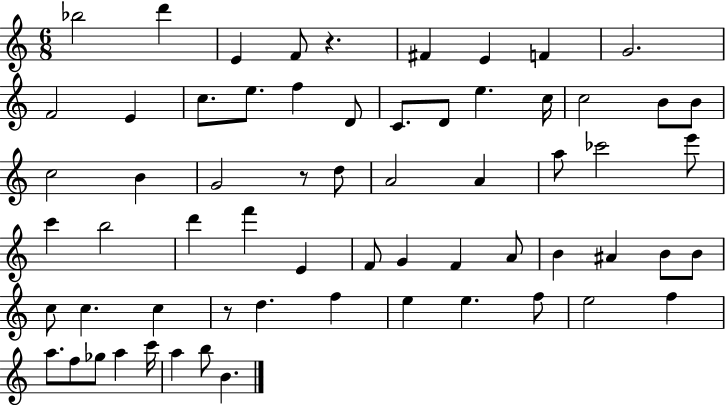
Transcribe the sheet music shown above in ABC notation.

X:1
T:
M:6/8
L:1/8
K:C
_b4 d'2 | E2 F z3 | ^F2 E2 =F2 | G6 |
F4 E2 | c3/2 e3/2 f2 D | C3/2 D e3 c/2 | c4 B B |
c4 B2 | G4 z d | A4 A2 | a _c'4 e' |
c'2 b4 | d'2 f'2 E2 | F G2 F2 A | B2 ^A2 B B |
c c3 c2 | z d3 f2 | e2 e3 f | e4 f2 |
a3/2 f _g a2 c'/2 | a2 b B3 |]